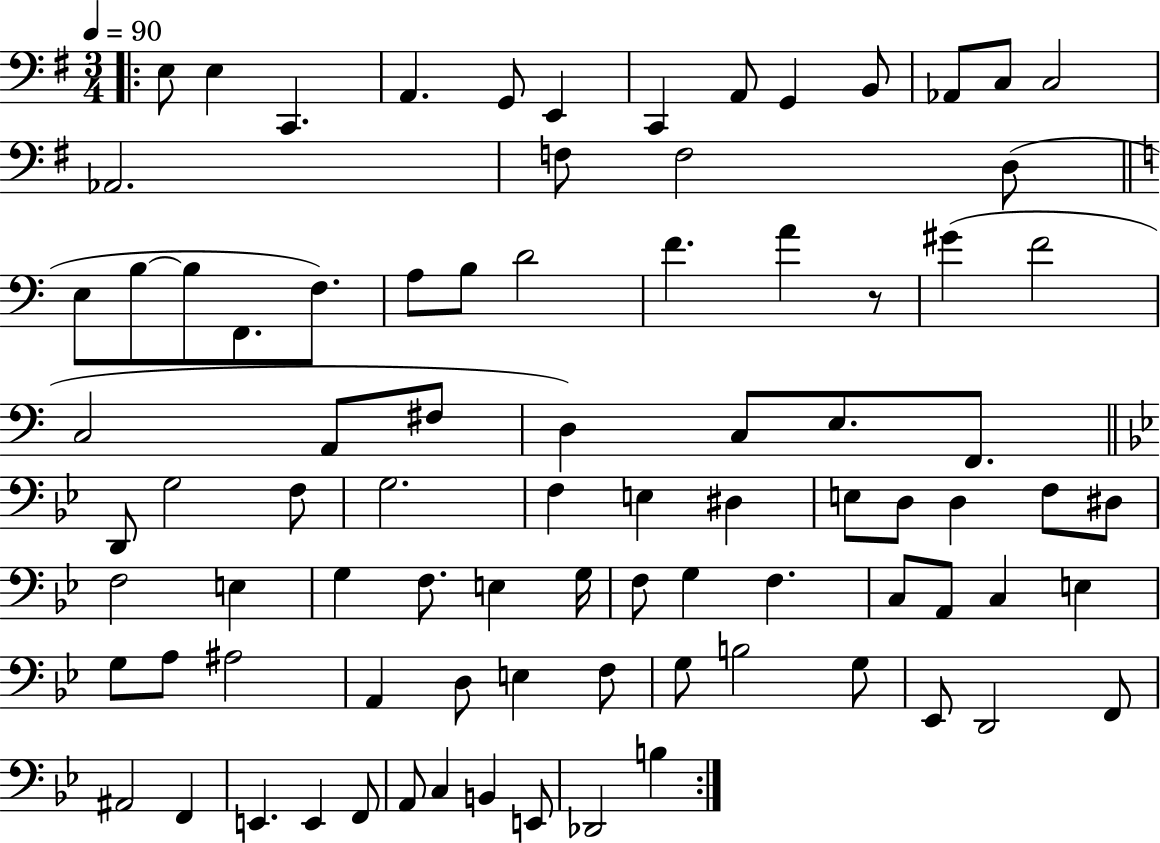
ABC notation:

X:1
T:
M:3/4
L:1/8
Q:1/4=90
K:G clef=bass
|: E, E,2 C,,3 | A,,3 G,, E,,2 | C,,2 A,, G,,2 B,, | _A,, C, C,4 |
_A,,6 | =F, =F,4 (D, ||
K:C clef=bass
E, B,- B, F,,3/2 F,3/2) | A, B, D4 | F3 A2 z | (^G2 F4 |
C,4 A,, ^F, | D,2) C, E,3/2 F,,3/2 ||
K:Bb clef=bass
D,, G,4 F, | G,6 | F,2 =E,2 ^D,2 | =E, D, D,2 F, ^D, |
F,4 =E,2 | G,2 F,3/2 =E,2 G,/2 | F, G,2 F,3 | C, A,, C,2 =E,2 |
G, A, ^A,4 | A,,2 D, =E,2 F, | G, =B,4 G, | E,, D,,4 F,, |
^A,,4 F,,2 | =E,,3 =E,,2 F,, | A,, C,2 =B,,2 =E,, | _D,,4 =B,2 :|